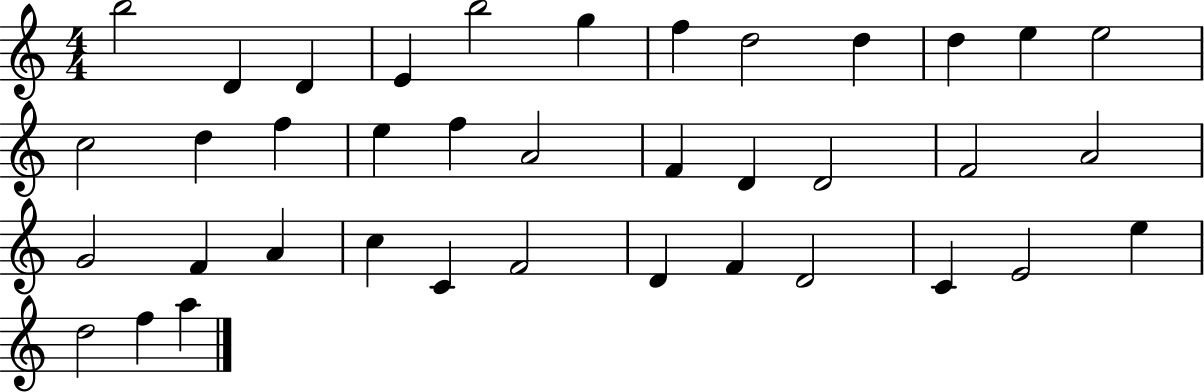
{
  \clef treble
  \numericTimeSignature
  \time 4/4
  \key c \major
  b''2 d'4 d'4 | e'4 b''2 g''4 | f''4 d''2 d''4 | d''4 e''4 e''2 | \break c''2 d''4 f''4 | e''4 f''4 a'2 | f'4 d'4 d'2 | f'2 a'2 | \break g'2 f'4 a'4 | c''4 c'4 f'2 | d'4 f'4 d'2 | c'4 e'2 e''4 | \break d''2 f''4 a''4 | \bar "|."
}